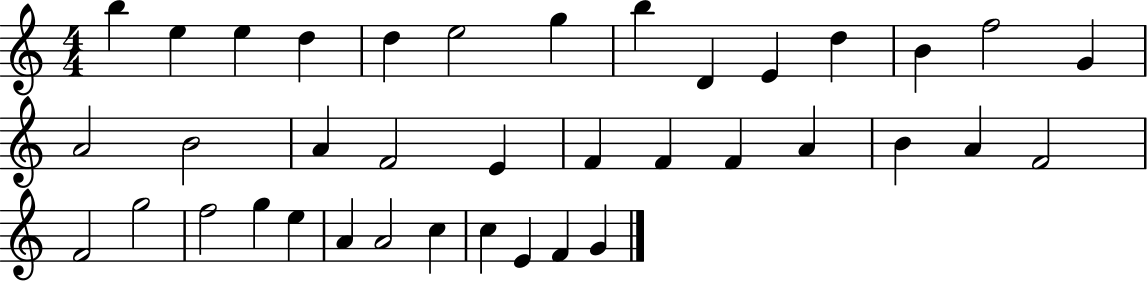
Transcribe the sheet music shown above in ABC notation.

X:1
T:
M:4/4
L:1/8
K:C
b2 e2 e2 d2 | d2 e4 g2 | b2 D2 E2 d2 | B2 f4 G2 |
A4 B4 | A2 F4 E2 | F2 F2 F2 A2 | B2 A2 F4 |
F4 g4 | f4 g2 e2 | A2 A4 c2 | c2 E2 F2 G2 |]